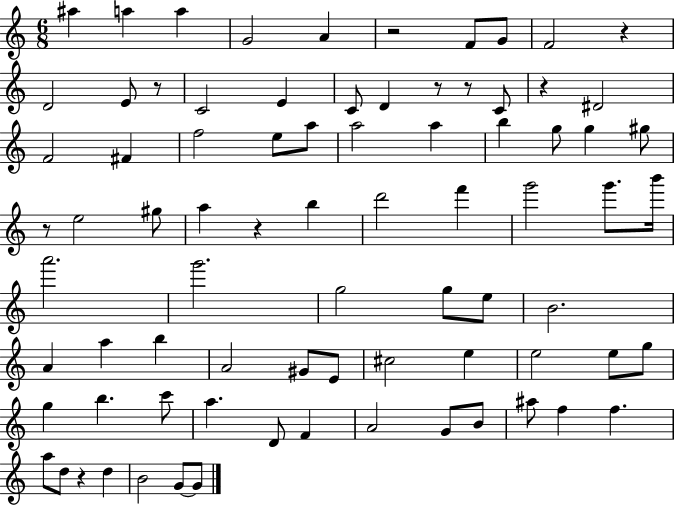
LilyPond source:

{
  \clef treble
  \numericTimeSignature
  \time 6/8
  \key c \major
  ais''4 a''4 a''4 | g'2 a'4 | r2 f'8 g'8 | f'2 r4 | \break d'2 e'8 r8 | c'2 e'4 | c'8 d'4 r8 r8 c'8 | r4 dis'2 | \break f'2 fis'4 | f''2 e''8 a''8 | a''2 a''4 | b''4 g''8 g''4 gis''8 | \break r8 e''2 gis''8 | a''4 r4 b''4 | d'''2 f'''4 | g'''2 g'''8. b'''16 | \break a'''2. | g'''2. | g''2 g''8 e''8 | b'2. | \break a'4 a''4 b''4 | a'2 gis'8 e'8 | cis''2 e''4 | e''2 e''8 g''8 | \break g''4 b''4. c'''8 | a''4. d'8 f'4 | a'2 g'8 b'8 | ais''8 f''4 f''4. | \break a''8 d''8 r4 d''4 | b'2 g'8~ g'8 | \bar "|."
}